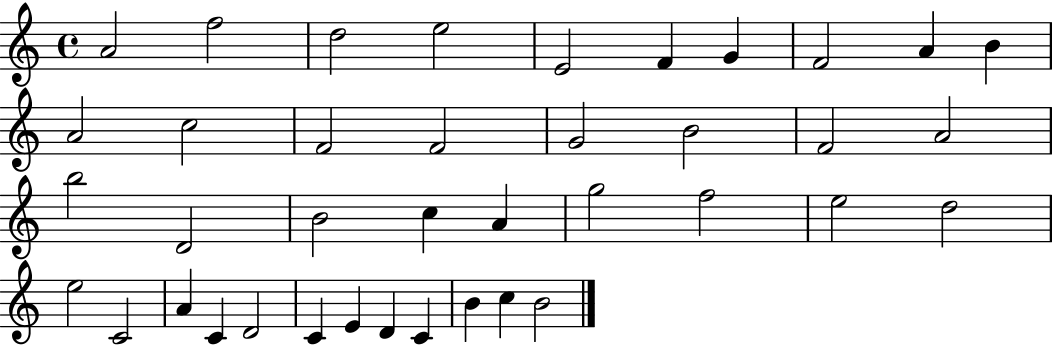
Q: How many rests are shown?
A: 0